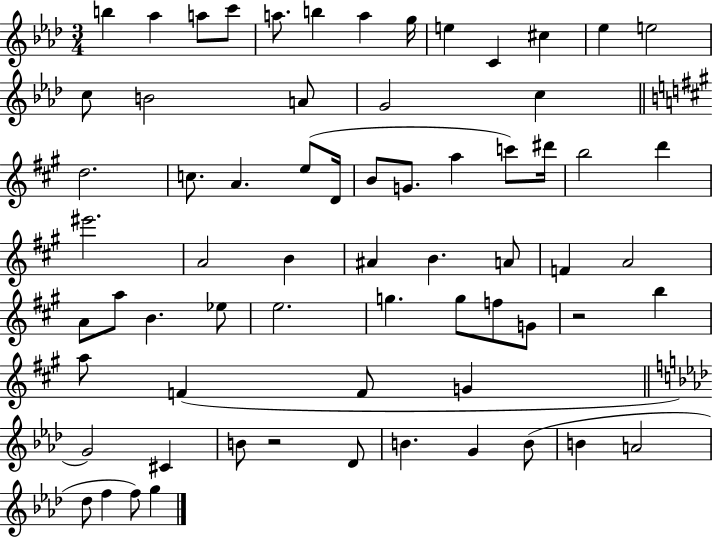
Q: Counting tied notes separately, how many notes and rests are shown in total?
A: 67